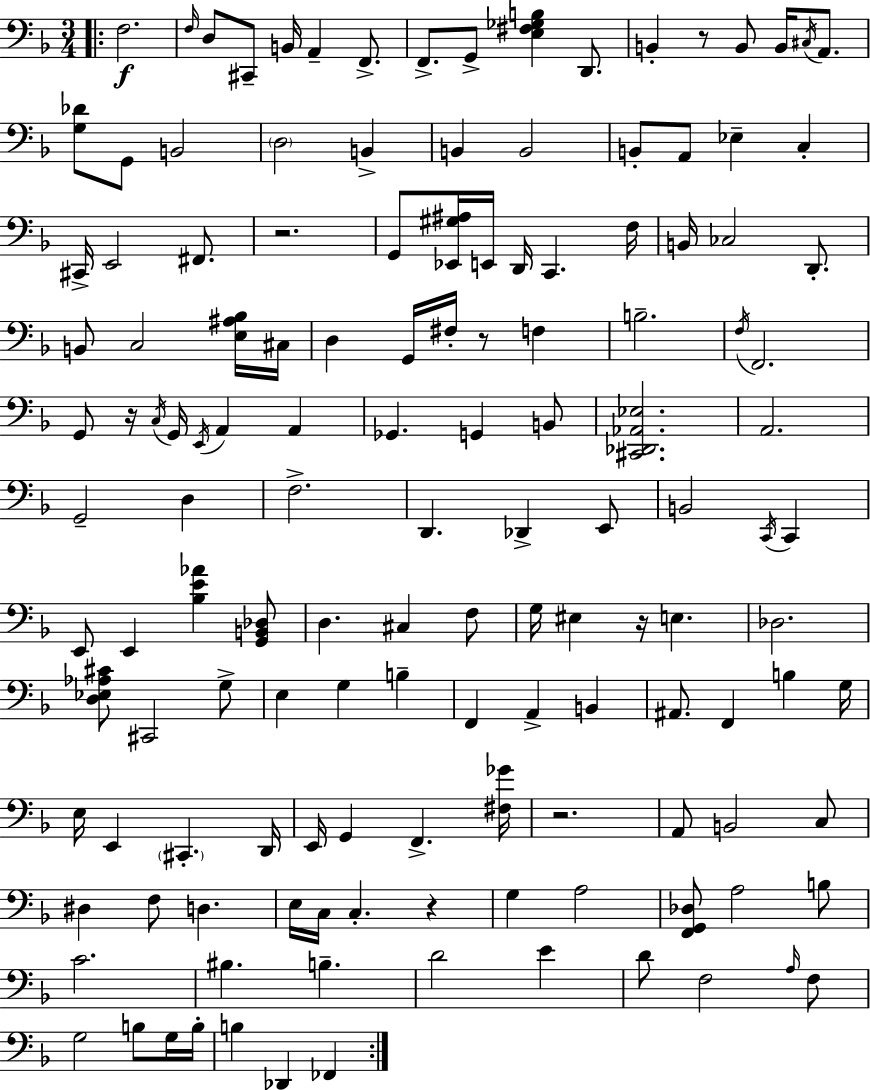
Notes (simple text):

F3/h. {F3/s} D3/e C#2/e B2/s A2/q F2/e. F2/e. G2/e [E3,F#3,Gb3,B3]/q D2/e. B2/q R/e B2/e B2/s {C#3/s} A2/e. [G3,Db4]/e G2/e B2/h D3/h B2/q B2/q B2/h B2/e A2/e Eb3/q C3/q C#2/s E2/h F#2/e. R/h. G2/e [Eb2,G#3,A#3]/s E2/s D2/s C2/q. F3/s B2/s Cb3/h D2/e. B2/e C3/h [E3,A#3,Bb3]/s C#3/s D3/q G2/s F#3/s R/e F3/q B3/h. {F3/s} F2/h. G2/e R/s {C3/s} G2/s {E2/s} A2/q A2/q Gb2/q. G2/q B2/e [C#2,Db2,Ab2,Eb3]/h. A2/h. G2/h D3/q F3/h. D2/q. Db2/q E2/e B2/h {C2/s} C2/q E2/e E2/q [Bb3,E4,Ab4]/q [G2,B2,Db3]/e D3/q. C#3/q F3/e G3/s E#3/q R/s E3/q. Db3/h. [D3,Eb3,Ab3,C#4]/e C#2/h G3/e E3/q G3/q B3/q F2/q A2/q B2/q A#2/e. F2/q B3/q G3/s E3/s E2/q C#2/q. D2/s E2/s G2/q F2/q. [F#3,Gb4]/s R/h. A2/e B2/h C3/e D#3/q F3/e D3/q. E3/s C3/s C3/q. R/q G3/q A3/h [F2,G2,Db3]/e A3/h B3/e C4/h. B#3/q. B3/q. D4/h E4/q D4/e F3/h {A3/s} F3/e G3/h B3/e G3/s B3/s B3/q Db2/q Fb2/q